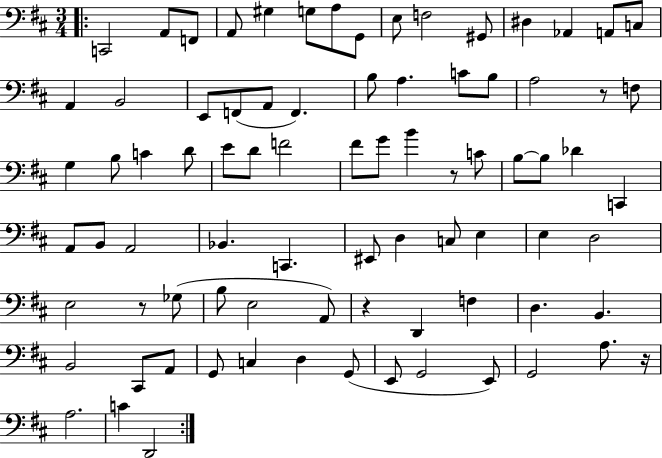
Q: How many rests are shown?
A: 5